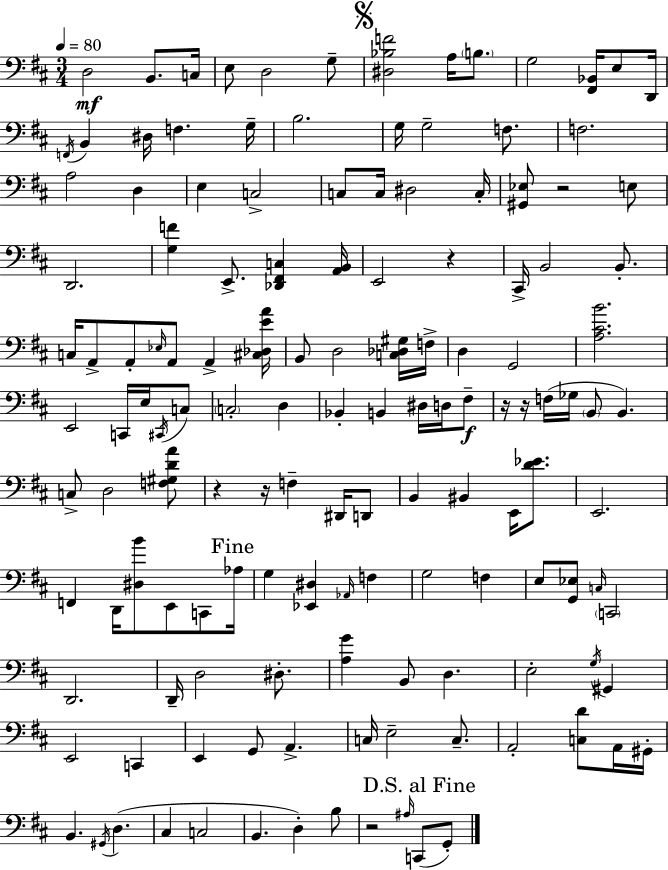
D3/h B2/e. C3/s E3/e D3/h G3/e [D#3,Bb3,F4]/h A3/s B3/e. G3/h [F#2,Bb2]/s E3/e D2/s {F2/s} B2/q D#3/s F3/q. G3/s B3/h. G3/s G3/h F3/e. F3/h. A3/h D3/q E3/q C3/h C3/e C3/s D#3/h C3/s [G#2,Eb3]/e R/h E3/e D2/h. [G3,F4]/q E2/e. [Db2,F#2,C3]/q [A2,B2]/s E2/h R/q C#2/s B2/h B2/e. C3/s A2/e A2/e {Eb3/s} A2/e A2/q [C#3,Db3,E4,A4]/s B2/e D3/h [C3,Db3,G#3]/s F3/s D3/q G2/h [A3,C#4,B4]/h. E2/h C2/s E3/s {C#2/s} C3/e C3/h D3/q Bb2/q B2/q D#3/s D3/s F#3/e R/s R/s F3/s Gb3/s B2/e B2/q. C3/e D3/h [F3,G#3,D4,A4]/e R/q R/s F3/q D#2/s D2/e B2/q B#2/q E2/s [D4,Eb4]/e. E2/h. F2/q D2/s [D#3,B4]/e E2/e C2/e Ab3/s G3/q [Eb2,D#3]/q {Ab2/s} F3/q G3/h F3/q E3/e [G2,Eb3]/e {C3/s} C2/h D2/h. D2/s D3/h D#3/e. [A3,G4]/q B2/e D3/q. E3/h {G3/s} G#2/q E2/h C2/q E2/q G2/e A2/q. C3/s E3/h C3/e. A2/h [C3,D4]/e A2/s G#2/s B2/q. {G#2/s} D3/q. C#3/q C3/h B2/q. D3/q B3/e R/h {A#3/s} C2/e G2/e